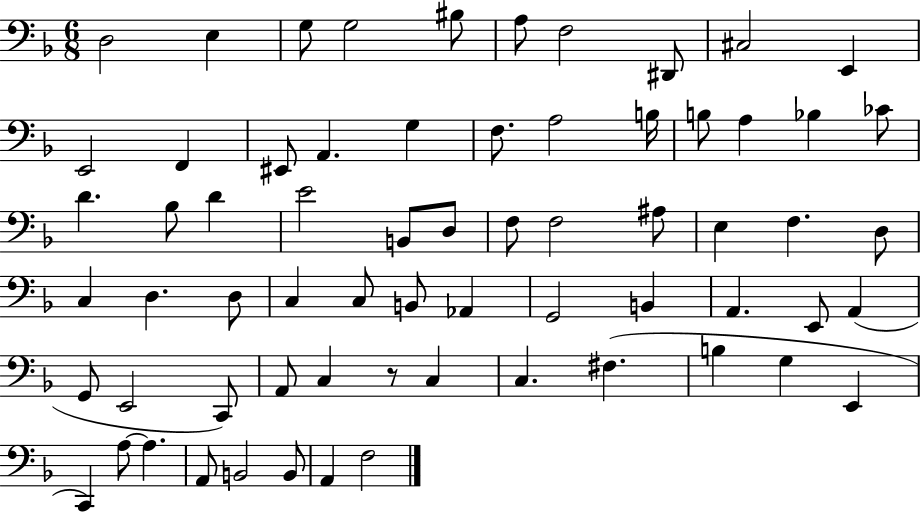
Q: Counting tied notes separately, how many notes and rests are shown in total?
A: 66